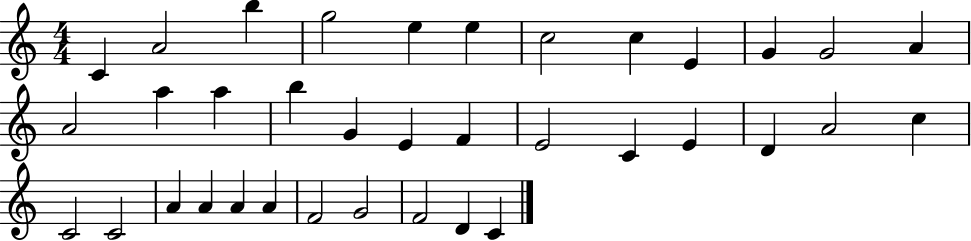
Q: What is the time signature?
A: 4/4